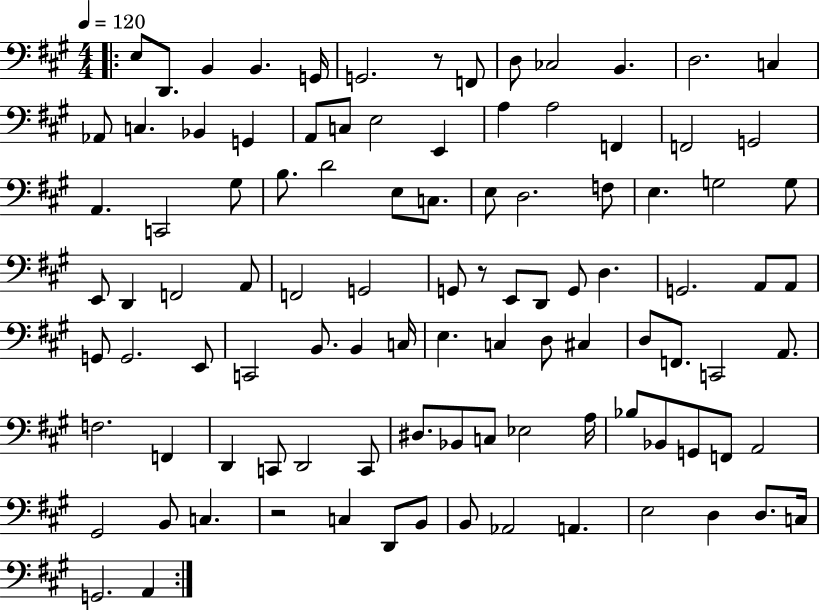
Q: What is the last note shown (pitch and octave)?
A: A2